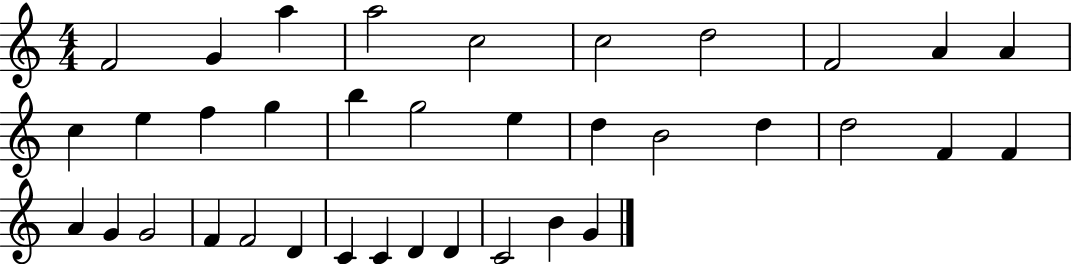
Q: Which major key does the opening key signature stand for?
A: C major